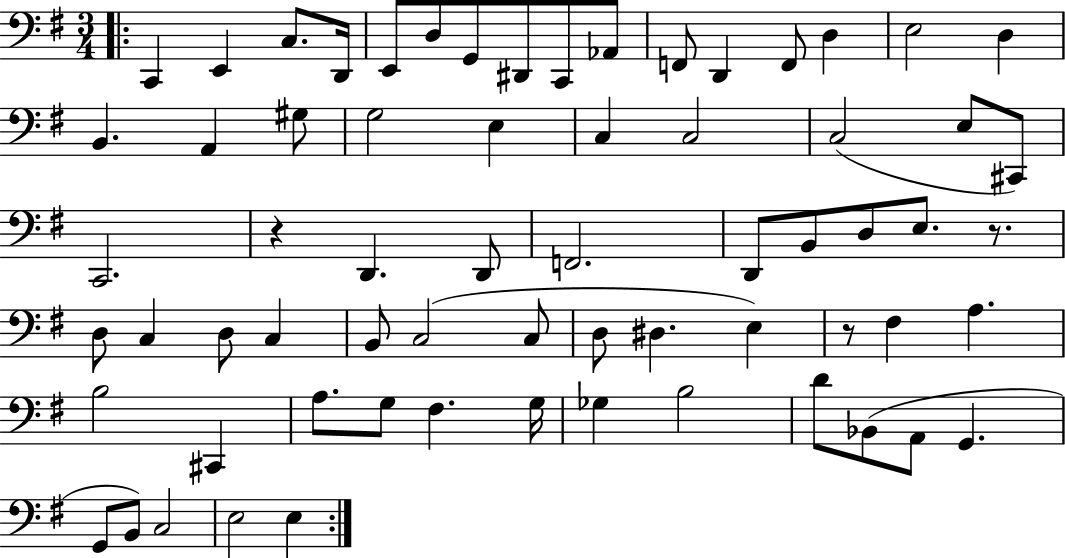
X:1
T:
M:3/4
L:1/8
K:G clef=bass
|: C,,2 E,,2 C,3/2 D,,/2 | E,, D, G,, ^D,, C,, _A,, | =F,, D,,2 =F,, D,2 | E,4 D,2 |
B,,3 A,,2 ^G, | G,4 E,2 | C,2 C,4 | (C,4 E, ^C,,) |
C,,6 | z2 D,,3 D,, | =F,,6 | D,, B,, D, E,3/2 z3/2 |
D, C,2 D, C,2 | B,, (C,4 C, | D, ^D,3 E,2) | z F,2 A,3 |
B,4 ^C,,2 | A,3/2 G, F,3 G,/2 | _G,2 B,4 | D (_B,, A,, G,,3 |
G,, B,,) C,4 | E,4 E,2 :|